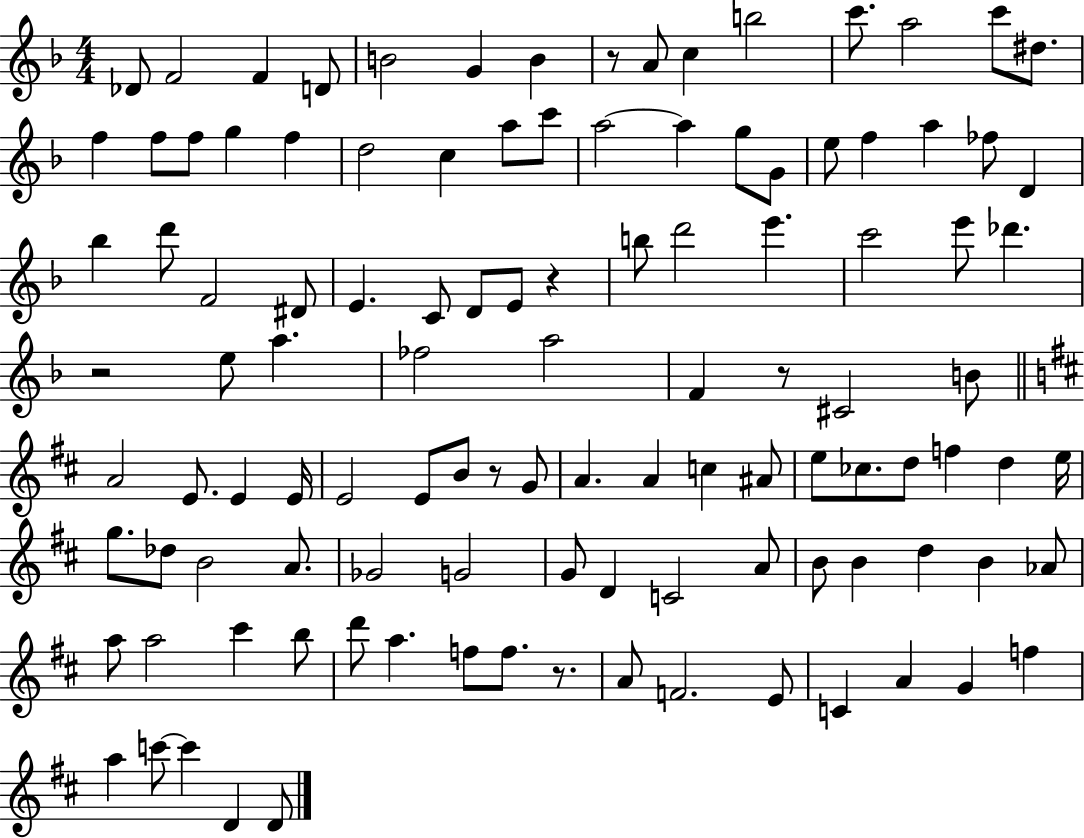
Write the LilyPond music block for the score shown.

{
  \clef treble
  \numericTimeSignature
  \time 4/4
  \key f \major
  des'8 f'2 f'4 d'8 | b'2 g'4 b'4 | r8 a'8 c''4 b''2 | c'''8. a''2 c'''8 dis''8. | \break f''4 f''8 f''8 g''4 f''4 | d''2 c''4 a''8 c'''8 | a''2~ a''4 g''8 g'8 | e''8 f''4 a''4 fes''8 d'4 | \break bes''4 d'''8 f'2 dis'8 | e'4. c'8 d'8 e'8 r4 | b''8 d'''2 e'''4. | c'''2 e'''8 des'''4. | \break r2 e''8 a''4. | fes''2 a''2 | f'4 r8 cis'2 b'8 | \bar "||" \break \key b \minor a'2 e'8. e'4 e'16 | e'2 e'8 b'8 r8 g'8 | a'4. a'4 c''4 ais'8 | e''8 ces''8. d''8 f''4 d''4 e''16 | \break g''8. des''8 b'2 a'8. | ges'2 g'2 | g'8 d'4 c'2 a'8 | b'8 b'4 d''4 b'4 aes'8 | \break a''8 a''2 cis'''4 b''8 | d'''8 a''4. f''8 f''8. r8. | a'8 f'2. e'8 | c'4 a'4 g'4 f''4 | \break a''4 c'''8~ c'''4 d'4 d'8 | \bar "|."
}